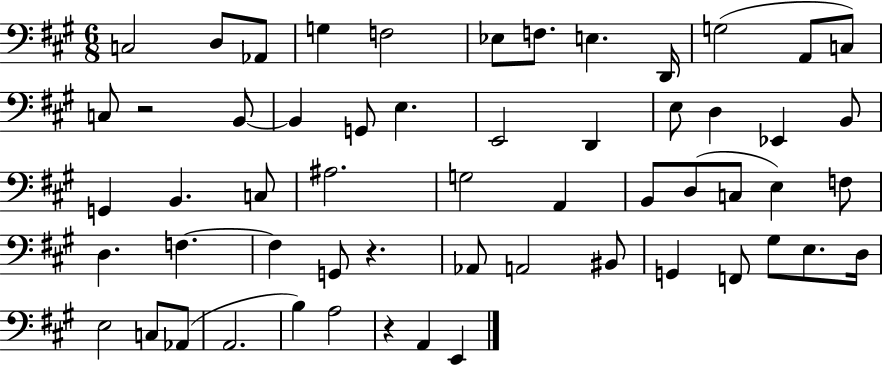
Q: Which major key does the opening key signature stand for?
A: A major